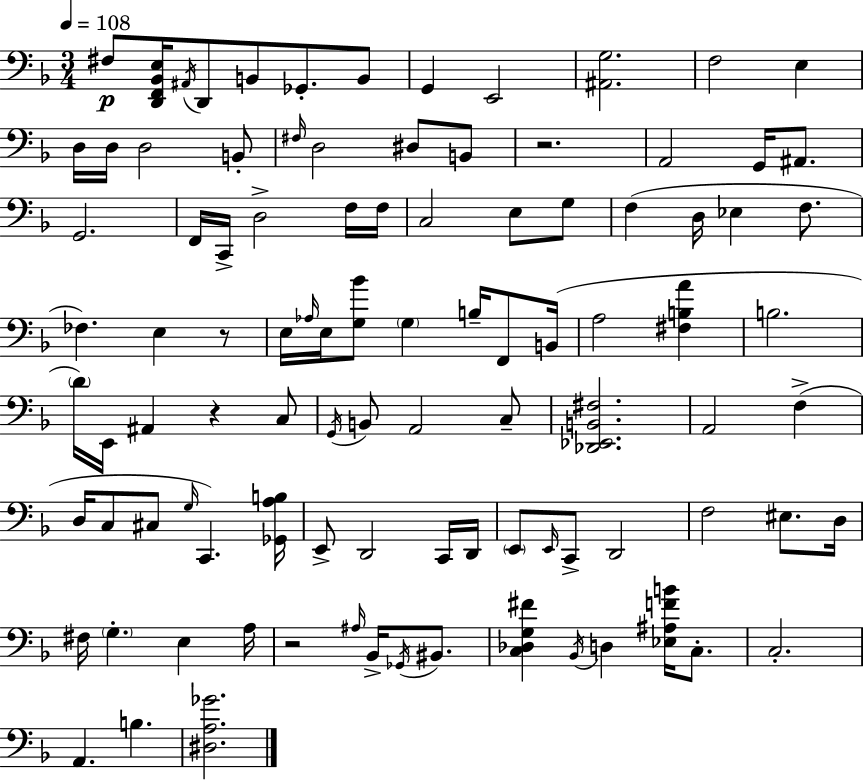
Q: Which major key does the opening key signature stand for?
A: F major